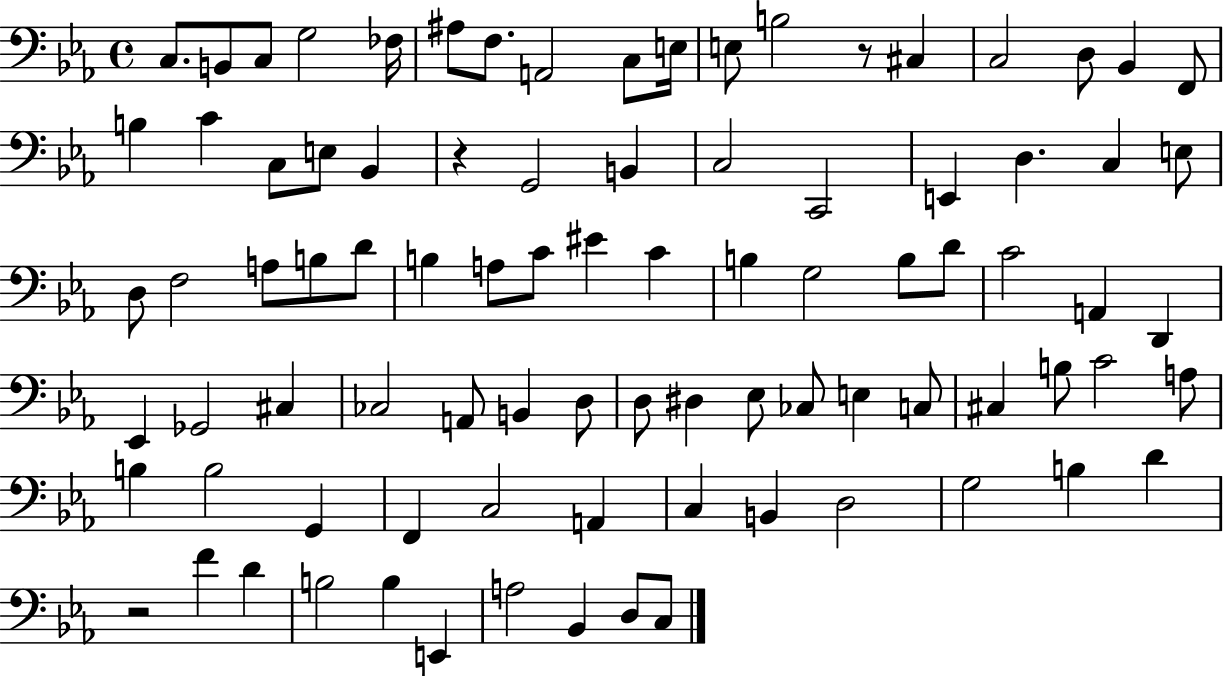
{
  \clef bass
  \time 4/4
  \defaultTimeSignature
  \key ees \major
  c8. b,8 c8 g2 fes16 | ais8 f8. a,2 c8 e16 | e8 b2 r8 cis4 | c2 d8 bes,4 f,8 | \break b4 c'4 c8 e8 bes,4 | r4 g,2 b,4 | c2 c,2 | e,4 d4. c4 e8 | \break d8 f2 a8 b8 d'8 | b4 a8 c'8 eis'4 c'4 | b4 g2 b8 d'8 | c'2 a,4 d,4 | \break ees,4 ges,2 cis4 | ces2 a,8 b,4 d8 | d8 dis4 ees8 ces8 e4 c8 | cis4 b8 c'2 a8 | \break b4 b2 g,4 | f,4 c2 a,4 | c4 b,4 d2 | g2 b4 d'4 | \break r2 f'4 d'4 | b2 b4 e,4 | a2 bes,4 d8 c8 | \bar "|."
}